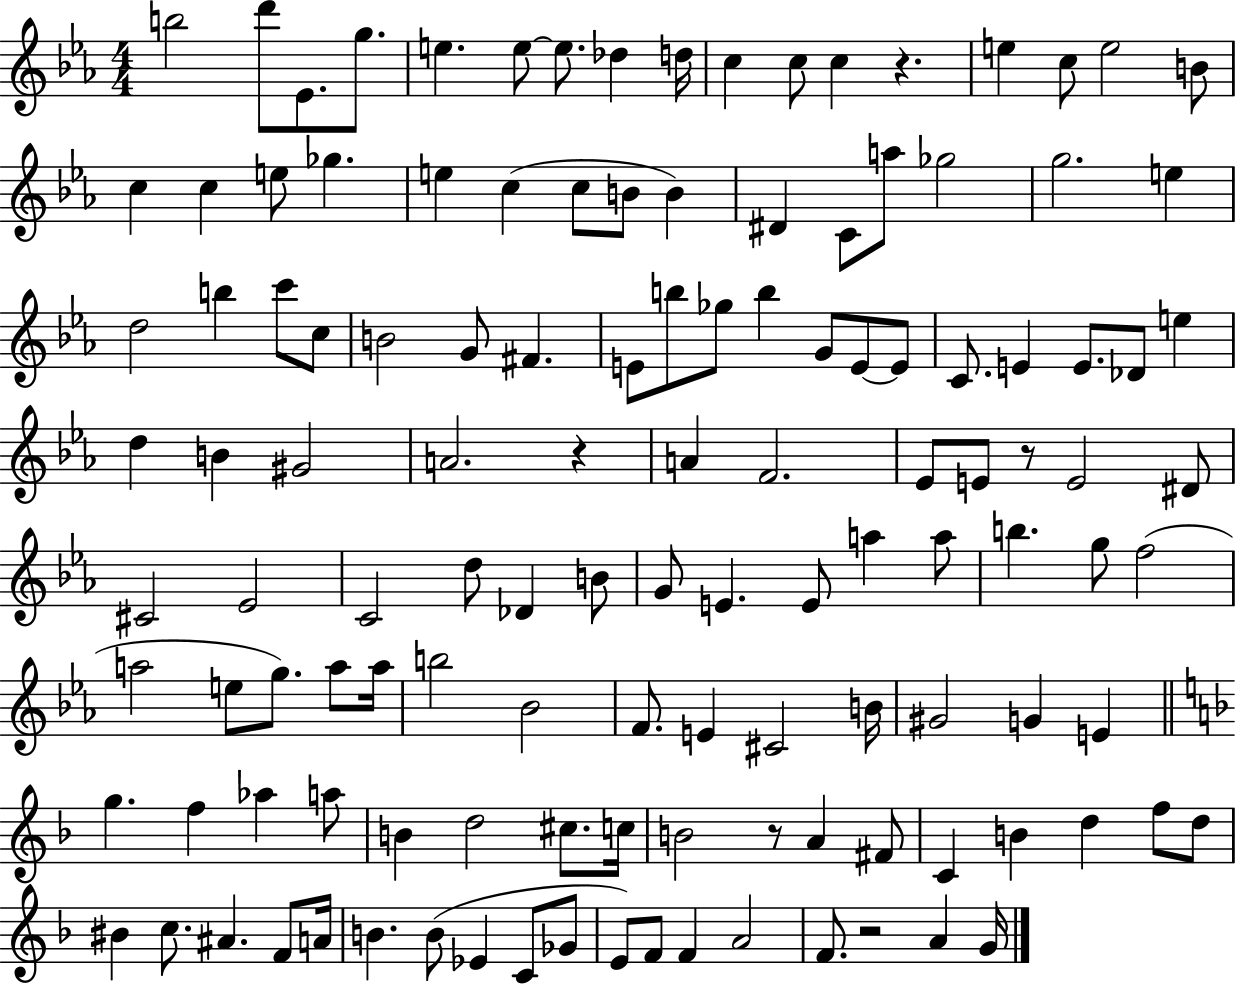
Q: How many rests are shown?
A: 5